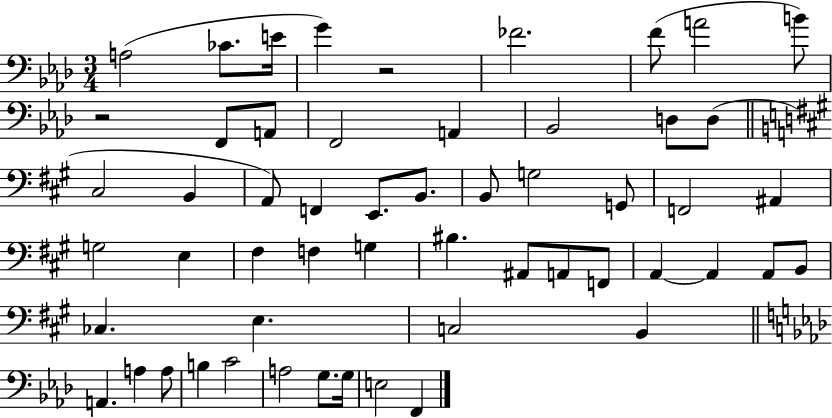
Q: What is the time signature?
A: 3/4